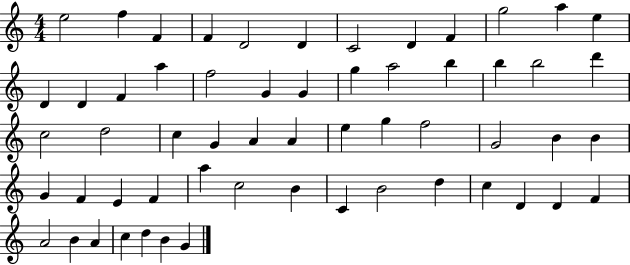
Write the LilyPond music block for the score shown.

{
  \clef treble
  \numericTimeSignature
  \time 4/4
  \key c \major
  e''2 f''4 f'4 | f'4 d'2 d'4 | c'2 d'4 f'4 | g''2 a''4 e''4 | \break d'4 d'4 f'4 a''4 | f''2 g'4 g'4 | g''4 a''2 b''4 | b''4 b''2 d'''4 | \break c''2 d''2 | c''4 g'4 a'4 a'4 | e''4 g''4 f''2 | g'2 b'4 b'4 | \break g'4 f'4 e'4 f'4 | a''4 c''2 b'4 | c'4 b'2 d''4 | c''4 d'4 d'4 f'4 | \break a'2 b'4 a'4 | c''4 d''4 b'4 g'4 | \bar "|."
}